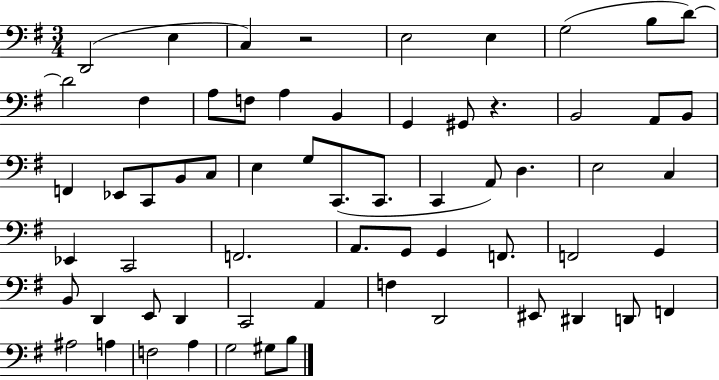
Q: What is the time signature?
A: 3/4